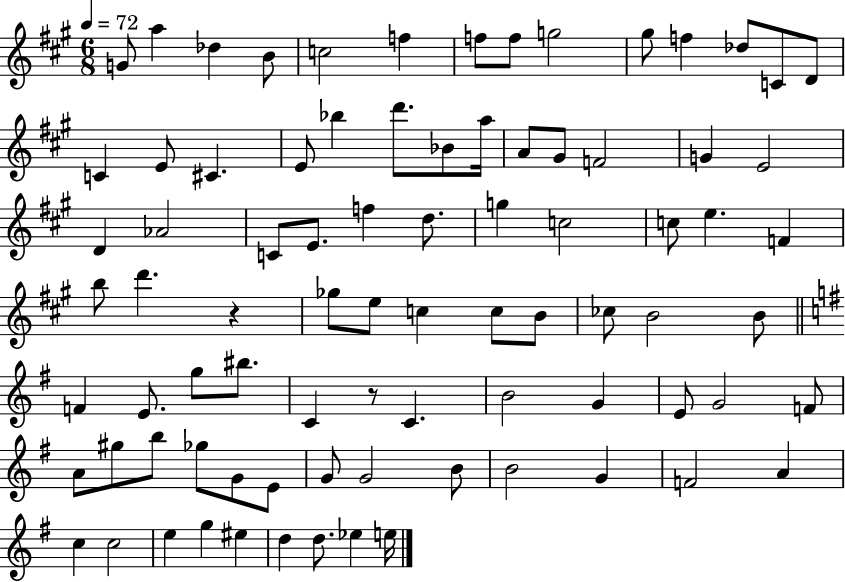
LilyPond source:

{
  \clef treble
  \numericTimeSignature
  \time 6/8
  \key a \major
  \tempo 4 = 72
  g'8 a''4 des''4 b'8 | c''2 f''4 | f''8 f''8 g''2 | gis''8 f''4 des''8 c'8 d'8 | \break c'4 e'8 cis'4. | e'8 bes''4 d'''8. bes'8 a''16 | a'8 gis'8 f'2 | g'4 e'2 | \break d'4 aes'2 | c'8 e'8. f''4 d''8. | g''4 c''2 | c''8 e''4. f'4 | \break b''8 d'''4. r4 | ges''8 e''8 c''4 c''8 b'8 | ces''8 b'2 b'8 | \bar "||" \break \key g \major f'4 e'8. g''8 bis''8. | c'4 r8 c'4. | b'2 g'4 | e'8 g'2 f'8 | \break a'8 gis''8 b''8 ges''8 g'8 e'8 | g'8 g'2 b'8 | b'2 g'4 | f'2 a'4 | \break c''4 c''2 | e''4 g''4 eis''4 | d''4 d''8. ees''4 e''16 | \bar "|."
}